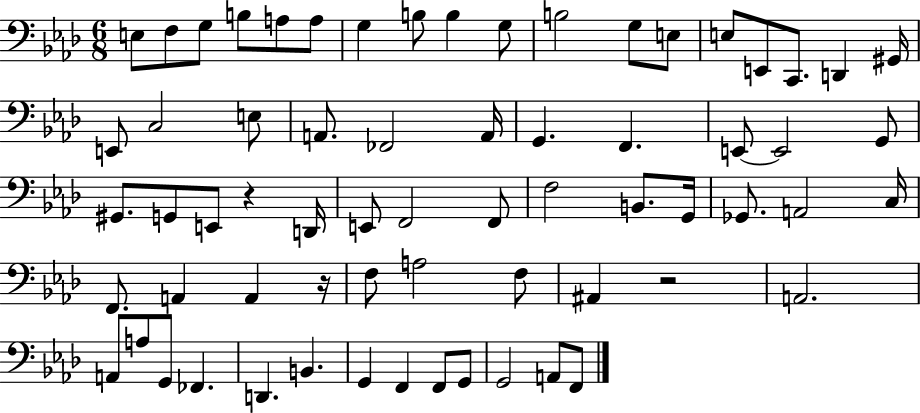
E3/e F3/e G3/e B3/e A3/e A3/e G3/q B3/e B3/q G3/e B3/h G3/e E3/e E3/e E2/e C2/e. D2/q G#2/s E2/e C3/h E3/e A2/e. Fb2/h A2/s G2/q. F2/q. E2/e E2/h G2/e G#2/e. G2/e E2/e R/q D2/s E2/e F2/h F2/e F3/h B2/e. G2/s Gb2/e. A2/h C3/s F2/e. A2/q A2/q R/s F3/e A3/h F3/e A#2/q R/h A2/h. A2/e A3/e G2/e Fb2/q. D2/q. B2/q. G2/q F2/q F2/e G2/e G2/h A2/e F2/e